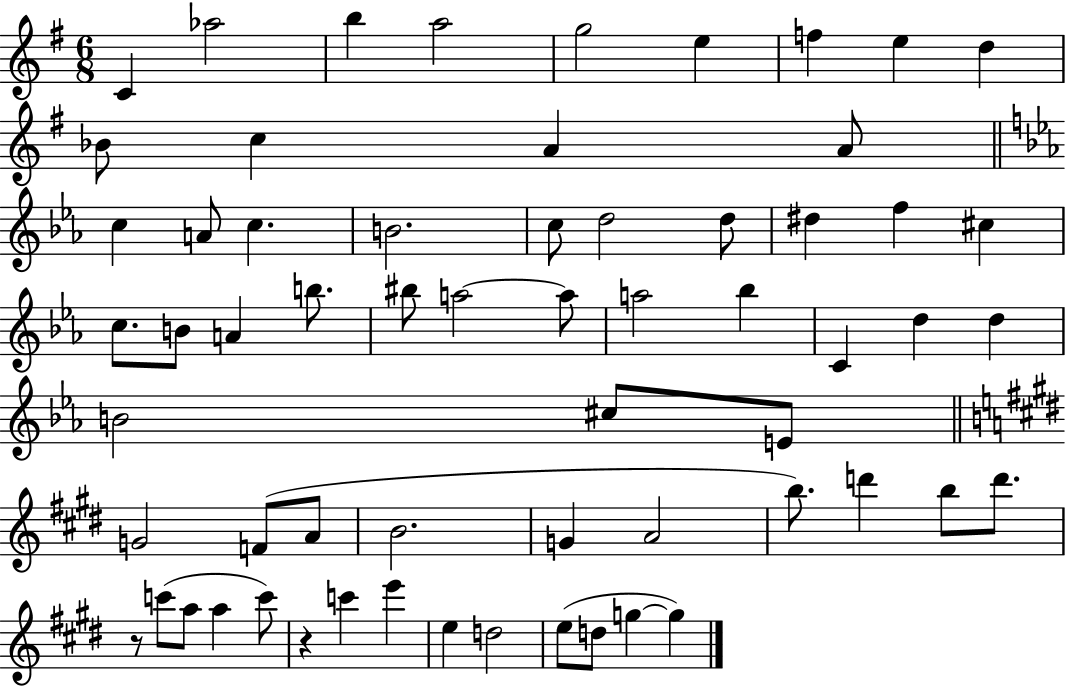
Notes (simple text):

C4/q Ab5/h B5/q A5/h G5/h E5/q F5/q E5/q D5/q Bb4/e C5/q A4/q A4/e C5/q A4/e C5/q. B4/h. C5/e D5/h D5/e D#5/q F5/q C#5/q C5/e. B4/e A4/q B5/e. B#5/e A5/h A5/e A5/h Bb5/q C4/q D5/q D5/q B4/h C#5/e E4/e G4/h F4/e A4/e B4/h. G4/q A4/h B5/e. D6/q B5/e D6/e. R/e C6/e A5/e A5/q C6/e R/q C6/q E6/q E5/q D5/h E5/e D5/e G5/q G5/q